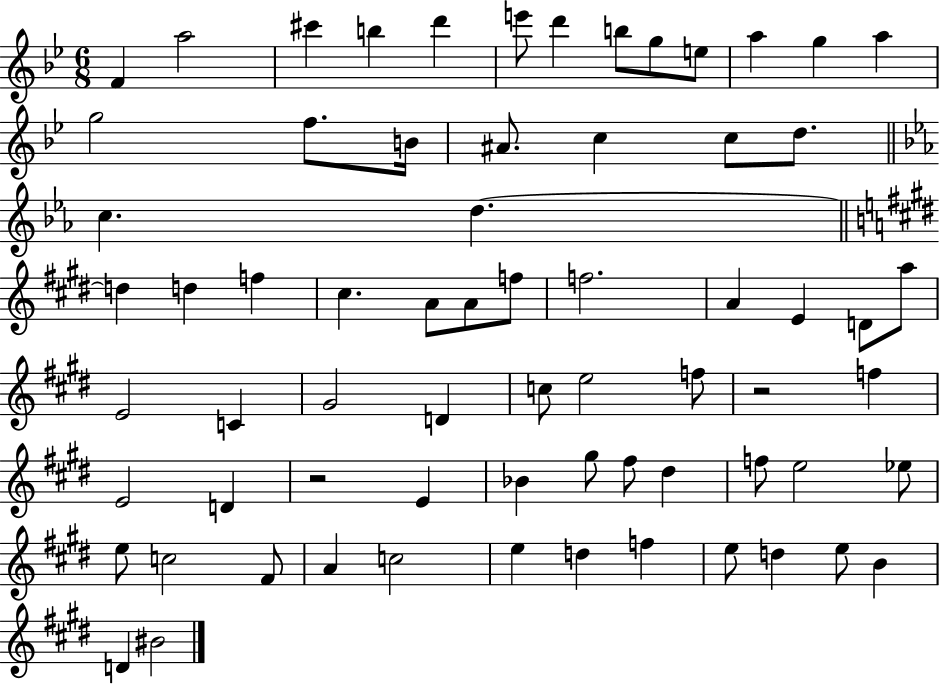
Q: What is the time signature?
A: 6/8